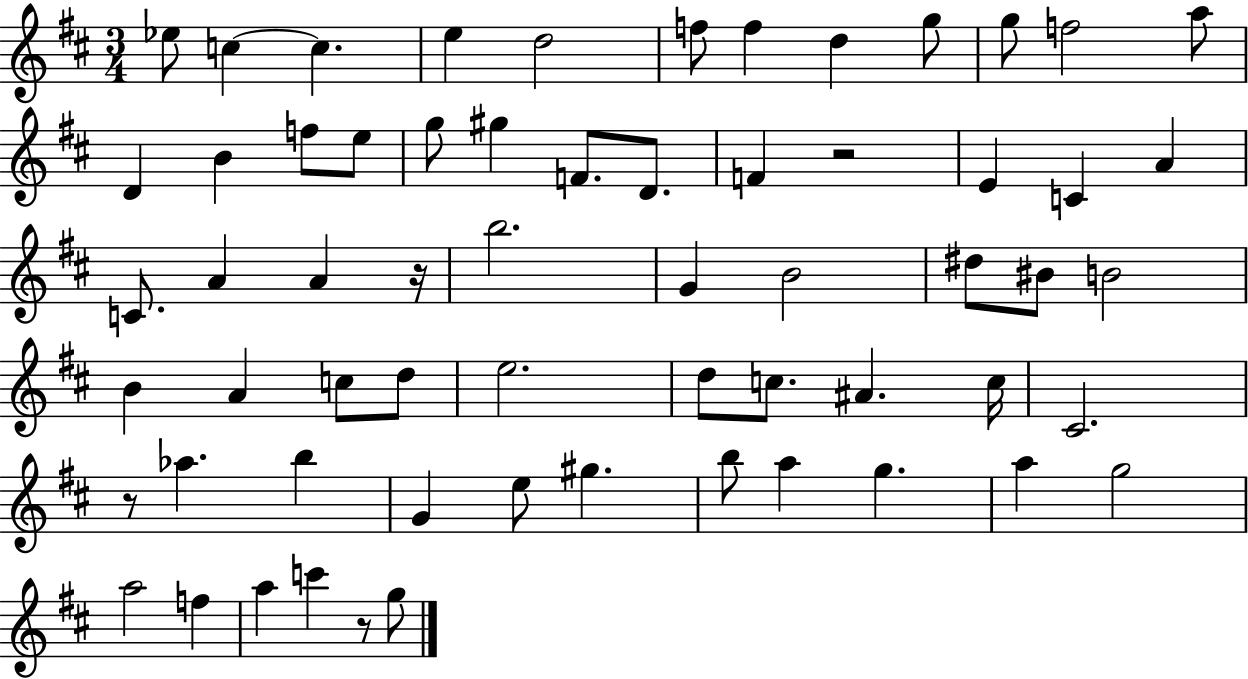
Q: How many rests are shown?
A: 4